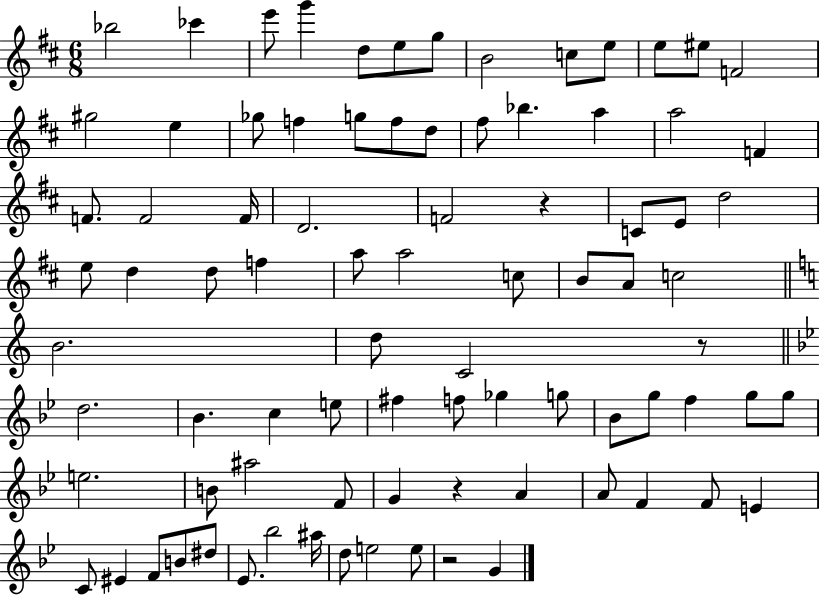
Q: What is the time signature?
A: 6/8